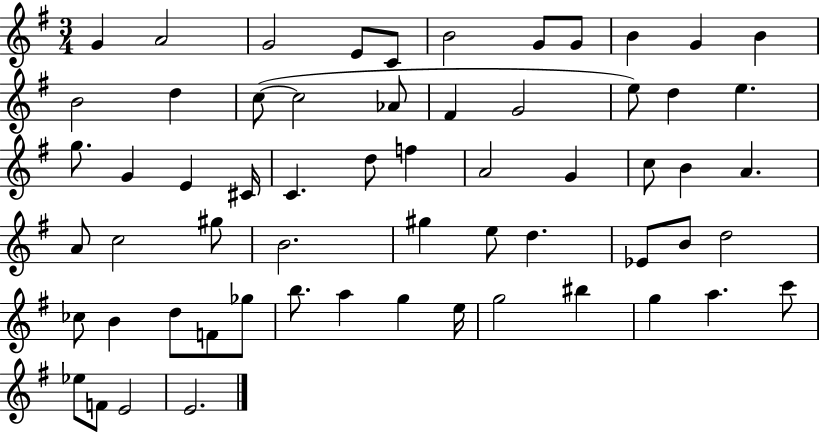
{
  \clef treble
  \numericTimeSignature
  \time 3/4
  \key g \major
  g'4 a'2 | g'2 e'8 c'8 | b'2 g'8 g'8 | b'4 g'4 b'4 | \break b'2 d''4 | c''8~( c''2 aes'8 | fis'4 g'2 | e''8) d''4 e''4. | \break g''8. g'4 e'4 cis'16 | c'4. d''8 f''4 | a'2 g'4 | c''8 b'4 a'4. | \break a'8 c''2 gis''8 | b'2. | gis''4 e''8 d''4. | ees'8 b'8 d''2 | \break ces''8 b'4 d''8 f'8 ges''8 | b''8. a''4 g''4 e''16 | g''2 bis''4 | g''4 a''4. c'''8 | \break ees''8 f'8 e'2 | e'2. | \bar "|."
}